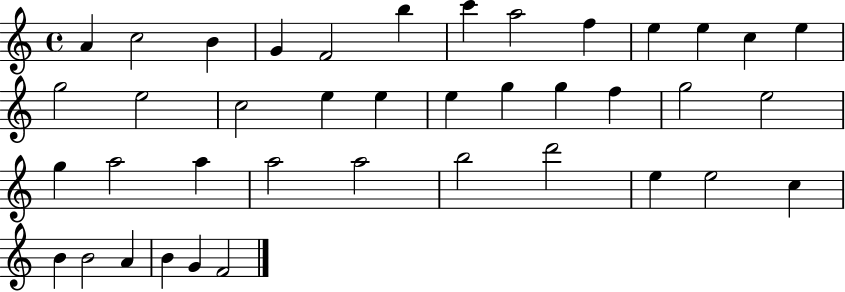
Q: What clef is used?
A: treble